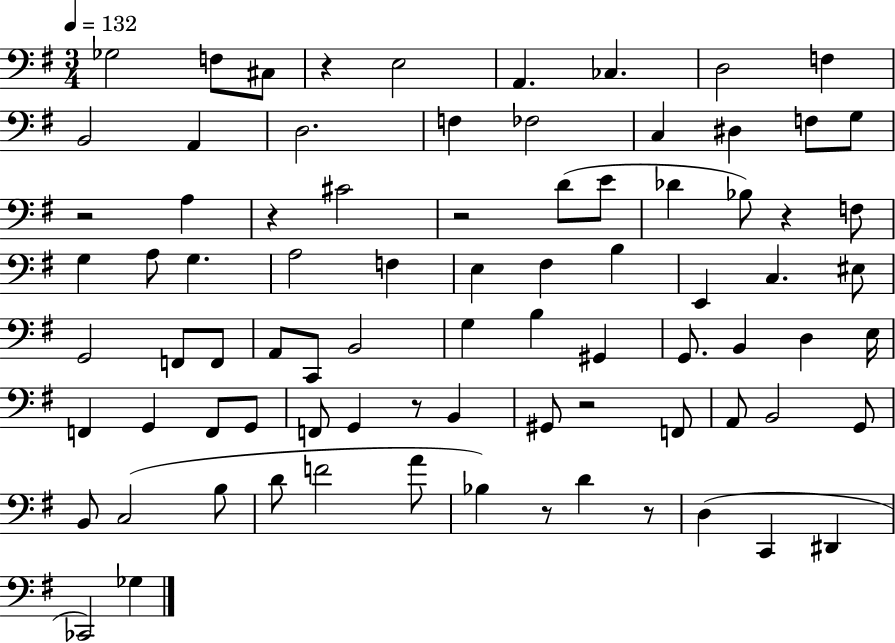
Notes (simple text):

Gb3/h F3/e C#3/e R/q E3/h A2/q. Cb3/q. D3/h F3/q B2/h A2/q D3/h. F3/q Fb3/h C3/q D#3/q F3/e G3/e R/h A3/q R/q C#4/h R/h D4/e E4/e Db4/q Bb3/e R/q F3/e G3/q A3/e G3/q. A3/h F3/q E3/q F#3/q B3/q E2/q C3/q. E#3/e G2/h F2/e F2/e A2/e C2/e B2/h G3/q B3/q G#2/q G2/e. B2/q D3/q E3/s F2/q G2/q F2/e G2/e F2/e G2/q R/e B2/q G#2/e R/h F2/e A2/e B2/h G2/e B2/e C3/h B3/e D4/e F4/h A4/e Bb3/q R/e D4/q R/e D3/q C2/q D#2/q Cb2/h Gb3/q